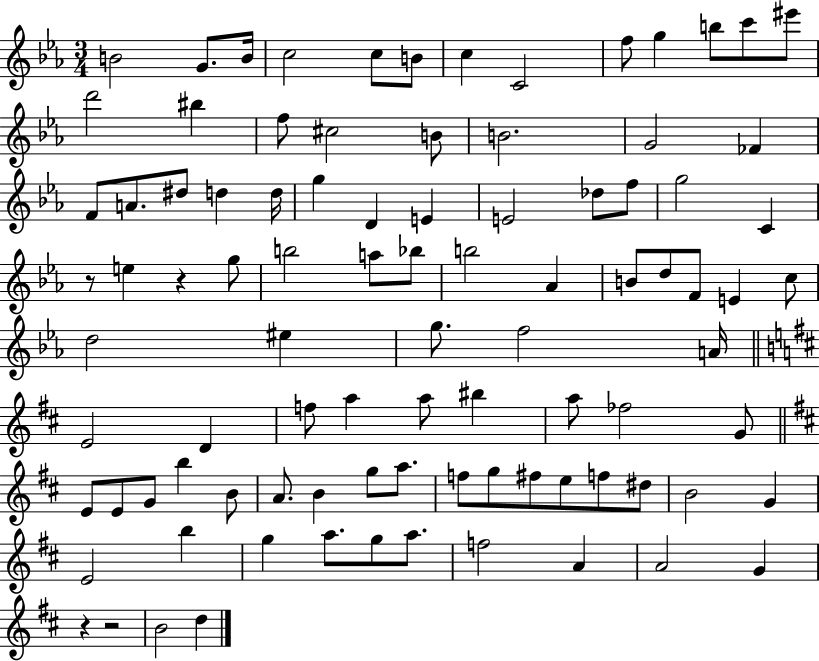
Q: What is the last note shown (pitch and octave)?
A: D5